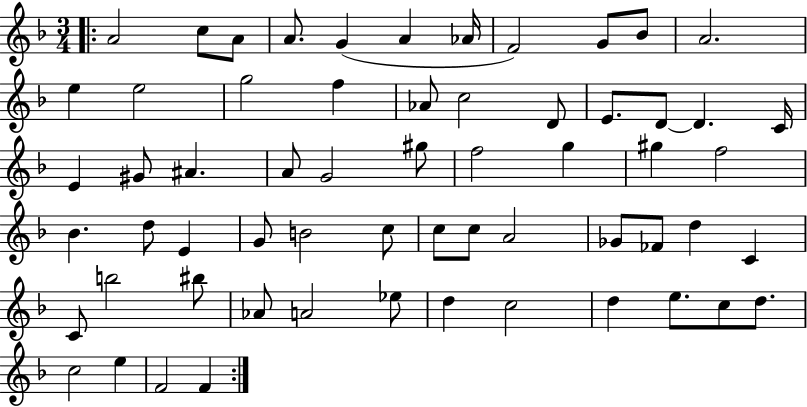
{
  \clef treble
  \numericTimeSignature
  \time 3/4
  \key f \major
  \repeat volta 2 { \bar ".|:" a'2 c''8 a'8 | a'8. g'4( a'4 aes'16 | f'2) g'8 bes'8 | a'2. | \break e''4 e''2 | g''2 f''4 | aes'8 c''2 d'8 | e'8. d'8~ d'4. c'16 | \break e'4 gis'8 ais'4. | a'8 g'2 gis''8 | f''2 g''4 | gis''4 f''2 | \break bes'4. d''8 e'4 | g'8 b'2 c''8 | c''8 c''8 a'2 | ges'8 fes'8 d''4 c'4 | \break c'8 b''2 bis''8 | aes'8 a'2 ees''8 | d''4 c''2 | d''4 e''8. c''8 d''8. | \break c''2 e''4 | f'2 f'4 | }
}